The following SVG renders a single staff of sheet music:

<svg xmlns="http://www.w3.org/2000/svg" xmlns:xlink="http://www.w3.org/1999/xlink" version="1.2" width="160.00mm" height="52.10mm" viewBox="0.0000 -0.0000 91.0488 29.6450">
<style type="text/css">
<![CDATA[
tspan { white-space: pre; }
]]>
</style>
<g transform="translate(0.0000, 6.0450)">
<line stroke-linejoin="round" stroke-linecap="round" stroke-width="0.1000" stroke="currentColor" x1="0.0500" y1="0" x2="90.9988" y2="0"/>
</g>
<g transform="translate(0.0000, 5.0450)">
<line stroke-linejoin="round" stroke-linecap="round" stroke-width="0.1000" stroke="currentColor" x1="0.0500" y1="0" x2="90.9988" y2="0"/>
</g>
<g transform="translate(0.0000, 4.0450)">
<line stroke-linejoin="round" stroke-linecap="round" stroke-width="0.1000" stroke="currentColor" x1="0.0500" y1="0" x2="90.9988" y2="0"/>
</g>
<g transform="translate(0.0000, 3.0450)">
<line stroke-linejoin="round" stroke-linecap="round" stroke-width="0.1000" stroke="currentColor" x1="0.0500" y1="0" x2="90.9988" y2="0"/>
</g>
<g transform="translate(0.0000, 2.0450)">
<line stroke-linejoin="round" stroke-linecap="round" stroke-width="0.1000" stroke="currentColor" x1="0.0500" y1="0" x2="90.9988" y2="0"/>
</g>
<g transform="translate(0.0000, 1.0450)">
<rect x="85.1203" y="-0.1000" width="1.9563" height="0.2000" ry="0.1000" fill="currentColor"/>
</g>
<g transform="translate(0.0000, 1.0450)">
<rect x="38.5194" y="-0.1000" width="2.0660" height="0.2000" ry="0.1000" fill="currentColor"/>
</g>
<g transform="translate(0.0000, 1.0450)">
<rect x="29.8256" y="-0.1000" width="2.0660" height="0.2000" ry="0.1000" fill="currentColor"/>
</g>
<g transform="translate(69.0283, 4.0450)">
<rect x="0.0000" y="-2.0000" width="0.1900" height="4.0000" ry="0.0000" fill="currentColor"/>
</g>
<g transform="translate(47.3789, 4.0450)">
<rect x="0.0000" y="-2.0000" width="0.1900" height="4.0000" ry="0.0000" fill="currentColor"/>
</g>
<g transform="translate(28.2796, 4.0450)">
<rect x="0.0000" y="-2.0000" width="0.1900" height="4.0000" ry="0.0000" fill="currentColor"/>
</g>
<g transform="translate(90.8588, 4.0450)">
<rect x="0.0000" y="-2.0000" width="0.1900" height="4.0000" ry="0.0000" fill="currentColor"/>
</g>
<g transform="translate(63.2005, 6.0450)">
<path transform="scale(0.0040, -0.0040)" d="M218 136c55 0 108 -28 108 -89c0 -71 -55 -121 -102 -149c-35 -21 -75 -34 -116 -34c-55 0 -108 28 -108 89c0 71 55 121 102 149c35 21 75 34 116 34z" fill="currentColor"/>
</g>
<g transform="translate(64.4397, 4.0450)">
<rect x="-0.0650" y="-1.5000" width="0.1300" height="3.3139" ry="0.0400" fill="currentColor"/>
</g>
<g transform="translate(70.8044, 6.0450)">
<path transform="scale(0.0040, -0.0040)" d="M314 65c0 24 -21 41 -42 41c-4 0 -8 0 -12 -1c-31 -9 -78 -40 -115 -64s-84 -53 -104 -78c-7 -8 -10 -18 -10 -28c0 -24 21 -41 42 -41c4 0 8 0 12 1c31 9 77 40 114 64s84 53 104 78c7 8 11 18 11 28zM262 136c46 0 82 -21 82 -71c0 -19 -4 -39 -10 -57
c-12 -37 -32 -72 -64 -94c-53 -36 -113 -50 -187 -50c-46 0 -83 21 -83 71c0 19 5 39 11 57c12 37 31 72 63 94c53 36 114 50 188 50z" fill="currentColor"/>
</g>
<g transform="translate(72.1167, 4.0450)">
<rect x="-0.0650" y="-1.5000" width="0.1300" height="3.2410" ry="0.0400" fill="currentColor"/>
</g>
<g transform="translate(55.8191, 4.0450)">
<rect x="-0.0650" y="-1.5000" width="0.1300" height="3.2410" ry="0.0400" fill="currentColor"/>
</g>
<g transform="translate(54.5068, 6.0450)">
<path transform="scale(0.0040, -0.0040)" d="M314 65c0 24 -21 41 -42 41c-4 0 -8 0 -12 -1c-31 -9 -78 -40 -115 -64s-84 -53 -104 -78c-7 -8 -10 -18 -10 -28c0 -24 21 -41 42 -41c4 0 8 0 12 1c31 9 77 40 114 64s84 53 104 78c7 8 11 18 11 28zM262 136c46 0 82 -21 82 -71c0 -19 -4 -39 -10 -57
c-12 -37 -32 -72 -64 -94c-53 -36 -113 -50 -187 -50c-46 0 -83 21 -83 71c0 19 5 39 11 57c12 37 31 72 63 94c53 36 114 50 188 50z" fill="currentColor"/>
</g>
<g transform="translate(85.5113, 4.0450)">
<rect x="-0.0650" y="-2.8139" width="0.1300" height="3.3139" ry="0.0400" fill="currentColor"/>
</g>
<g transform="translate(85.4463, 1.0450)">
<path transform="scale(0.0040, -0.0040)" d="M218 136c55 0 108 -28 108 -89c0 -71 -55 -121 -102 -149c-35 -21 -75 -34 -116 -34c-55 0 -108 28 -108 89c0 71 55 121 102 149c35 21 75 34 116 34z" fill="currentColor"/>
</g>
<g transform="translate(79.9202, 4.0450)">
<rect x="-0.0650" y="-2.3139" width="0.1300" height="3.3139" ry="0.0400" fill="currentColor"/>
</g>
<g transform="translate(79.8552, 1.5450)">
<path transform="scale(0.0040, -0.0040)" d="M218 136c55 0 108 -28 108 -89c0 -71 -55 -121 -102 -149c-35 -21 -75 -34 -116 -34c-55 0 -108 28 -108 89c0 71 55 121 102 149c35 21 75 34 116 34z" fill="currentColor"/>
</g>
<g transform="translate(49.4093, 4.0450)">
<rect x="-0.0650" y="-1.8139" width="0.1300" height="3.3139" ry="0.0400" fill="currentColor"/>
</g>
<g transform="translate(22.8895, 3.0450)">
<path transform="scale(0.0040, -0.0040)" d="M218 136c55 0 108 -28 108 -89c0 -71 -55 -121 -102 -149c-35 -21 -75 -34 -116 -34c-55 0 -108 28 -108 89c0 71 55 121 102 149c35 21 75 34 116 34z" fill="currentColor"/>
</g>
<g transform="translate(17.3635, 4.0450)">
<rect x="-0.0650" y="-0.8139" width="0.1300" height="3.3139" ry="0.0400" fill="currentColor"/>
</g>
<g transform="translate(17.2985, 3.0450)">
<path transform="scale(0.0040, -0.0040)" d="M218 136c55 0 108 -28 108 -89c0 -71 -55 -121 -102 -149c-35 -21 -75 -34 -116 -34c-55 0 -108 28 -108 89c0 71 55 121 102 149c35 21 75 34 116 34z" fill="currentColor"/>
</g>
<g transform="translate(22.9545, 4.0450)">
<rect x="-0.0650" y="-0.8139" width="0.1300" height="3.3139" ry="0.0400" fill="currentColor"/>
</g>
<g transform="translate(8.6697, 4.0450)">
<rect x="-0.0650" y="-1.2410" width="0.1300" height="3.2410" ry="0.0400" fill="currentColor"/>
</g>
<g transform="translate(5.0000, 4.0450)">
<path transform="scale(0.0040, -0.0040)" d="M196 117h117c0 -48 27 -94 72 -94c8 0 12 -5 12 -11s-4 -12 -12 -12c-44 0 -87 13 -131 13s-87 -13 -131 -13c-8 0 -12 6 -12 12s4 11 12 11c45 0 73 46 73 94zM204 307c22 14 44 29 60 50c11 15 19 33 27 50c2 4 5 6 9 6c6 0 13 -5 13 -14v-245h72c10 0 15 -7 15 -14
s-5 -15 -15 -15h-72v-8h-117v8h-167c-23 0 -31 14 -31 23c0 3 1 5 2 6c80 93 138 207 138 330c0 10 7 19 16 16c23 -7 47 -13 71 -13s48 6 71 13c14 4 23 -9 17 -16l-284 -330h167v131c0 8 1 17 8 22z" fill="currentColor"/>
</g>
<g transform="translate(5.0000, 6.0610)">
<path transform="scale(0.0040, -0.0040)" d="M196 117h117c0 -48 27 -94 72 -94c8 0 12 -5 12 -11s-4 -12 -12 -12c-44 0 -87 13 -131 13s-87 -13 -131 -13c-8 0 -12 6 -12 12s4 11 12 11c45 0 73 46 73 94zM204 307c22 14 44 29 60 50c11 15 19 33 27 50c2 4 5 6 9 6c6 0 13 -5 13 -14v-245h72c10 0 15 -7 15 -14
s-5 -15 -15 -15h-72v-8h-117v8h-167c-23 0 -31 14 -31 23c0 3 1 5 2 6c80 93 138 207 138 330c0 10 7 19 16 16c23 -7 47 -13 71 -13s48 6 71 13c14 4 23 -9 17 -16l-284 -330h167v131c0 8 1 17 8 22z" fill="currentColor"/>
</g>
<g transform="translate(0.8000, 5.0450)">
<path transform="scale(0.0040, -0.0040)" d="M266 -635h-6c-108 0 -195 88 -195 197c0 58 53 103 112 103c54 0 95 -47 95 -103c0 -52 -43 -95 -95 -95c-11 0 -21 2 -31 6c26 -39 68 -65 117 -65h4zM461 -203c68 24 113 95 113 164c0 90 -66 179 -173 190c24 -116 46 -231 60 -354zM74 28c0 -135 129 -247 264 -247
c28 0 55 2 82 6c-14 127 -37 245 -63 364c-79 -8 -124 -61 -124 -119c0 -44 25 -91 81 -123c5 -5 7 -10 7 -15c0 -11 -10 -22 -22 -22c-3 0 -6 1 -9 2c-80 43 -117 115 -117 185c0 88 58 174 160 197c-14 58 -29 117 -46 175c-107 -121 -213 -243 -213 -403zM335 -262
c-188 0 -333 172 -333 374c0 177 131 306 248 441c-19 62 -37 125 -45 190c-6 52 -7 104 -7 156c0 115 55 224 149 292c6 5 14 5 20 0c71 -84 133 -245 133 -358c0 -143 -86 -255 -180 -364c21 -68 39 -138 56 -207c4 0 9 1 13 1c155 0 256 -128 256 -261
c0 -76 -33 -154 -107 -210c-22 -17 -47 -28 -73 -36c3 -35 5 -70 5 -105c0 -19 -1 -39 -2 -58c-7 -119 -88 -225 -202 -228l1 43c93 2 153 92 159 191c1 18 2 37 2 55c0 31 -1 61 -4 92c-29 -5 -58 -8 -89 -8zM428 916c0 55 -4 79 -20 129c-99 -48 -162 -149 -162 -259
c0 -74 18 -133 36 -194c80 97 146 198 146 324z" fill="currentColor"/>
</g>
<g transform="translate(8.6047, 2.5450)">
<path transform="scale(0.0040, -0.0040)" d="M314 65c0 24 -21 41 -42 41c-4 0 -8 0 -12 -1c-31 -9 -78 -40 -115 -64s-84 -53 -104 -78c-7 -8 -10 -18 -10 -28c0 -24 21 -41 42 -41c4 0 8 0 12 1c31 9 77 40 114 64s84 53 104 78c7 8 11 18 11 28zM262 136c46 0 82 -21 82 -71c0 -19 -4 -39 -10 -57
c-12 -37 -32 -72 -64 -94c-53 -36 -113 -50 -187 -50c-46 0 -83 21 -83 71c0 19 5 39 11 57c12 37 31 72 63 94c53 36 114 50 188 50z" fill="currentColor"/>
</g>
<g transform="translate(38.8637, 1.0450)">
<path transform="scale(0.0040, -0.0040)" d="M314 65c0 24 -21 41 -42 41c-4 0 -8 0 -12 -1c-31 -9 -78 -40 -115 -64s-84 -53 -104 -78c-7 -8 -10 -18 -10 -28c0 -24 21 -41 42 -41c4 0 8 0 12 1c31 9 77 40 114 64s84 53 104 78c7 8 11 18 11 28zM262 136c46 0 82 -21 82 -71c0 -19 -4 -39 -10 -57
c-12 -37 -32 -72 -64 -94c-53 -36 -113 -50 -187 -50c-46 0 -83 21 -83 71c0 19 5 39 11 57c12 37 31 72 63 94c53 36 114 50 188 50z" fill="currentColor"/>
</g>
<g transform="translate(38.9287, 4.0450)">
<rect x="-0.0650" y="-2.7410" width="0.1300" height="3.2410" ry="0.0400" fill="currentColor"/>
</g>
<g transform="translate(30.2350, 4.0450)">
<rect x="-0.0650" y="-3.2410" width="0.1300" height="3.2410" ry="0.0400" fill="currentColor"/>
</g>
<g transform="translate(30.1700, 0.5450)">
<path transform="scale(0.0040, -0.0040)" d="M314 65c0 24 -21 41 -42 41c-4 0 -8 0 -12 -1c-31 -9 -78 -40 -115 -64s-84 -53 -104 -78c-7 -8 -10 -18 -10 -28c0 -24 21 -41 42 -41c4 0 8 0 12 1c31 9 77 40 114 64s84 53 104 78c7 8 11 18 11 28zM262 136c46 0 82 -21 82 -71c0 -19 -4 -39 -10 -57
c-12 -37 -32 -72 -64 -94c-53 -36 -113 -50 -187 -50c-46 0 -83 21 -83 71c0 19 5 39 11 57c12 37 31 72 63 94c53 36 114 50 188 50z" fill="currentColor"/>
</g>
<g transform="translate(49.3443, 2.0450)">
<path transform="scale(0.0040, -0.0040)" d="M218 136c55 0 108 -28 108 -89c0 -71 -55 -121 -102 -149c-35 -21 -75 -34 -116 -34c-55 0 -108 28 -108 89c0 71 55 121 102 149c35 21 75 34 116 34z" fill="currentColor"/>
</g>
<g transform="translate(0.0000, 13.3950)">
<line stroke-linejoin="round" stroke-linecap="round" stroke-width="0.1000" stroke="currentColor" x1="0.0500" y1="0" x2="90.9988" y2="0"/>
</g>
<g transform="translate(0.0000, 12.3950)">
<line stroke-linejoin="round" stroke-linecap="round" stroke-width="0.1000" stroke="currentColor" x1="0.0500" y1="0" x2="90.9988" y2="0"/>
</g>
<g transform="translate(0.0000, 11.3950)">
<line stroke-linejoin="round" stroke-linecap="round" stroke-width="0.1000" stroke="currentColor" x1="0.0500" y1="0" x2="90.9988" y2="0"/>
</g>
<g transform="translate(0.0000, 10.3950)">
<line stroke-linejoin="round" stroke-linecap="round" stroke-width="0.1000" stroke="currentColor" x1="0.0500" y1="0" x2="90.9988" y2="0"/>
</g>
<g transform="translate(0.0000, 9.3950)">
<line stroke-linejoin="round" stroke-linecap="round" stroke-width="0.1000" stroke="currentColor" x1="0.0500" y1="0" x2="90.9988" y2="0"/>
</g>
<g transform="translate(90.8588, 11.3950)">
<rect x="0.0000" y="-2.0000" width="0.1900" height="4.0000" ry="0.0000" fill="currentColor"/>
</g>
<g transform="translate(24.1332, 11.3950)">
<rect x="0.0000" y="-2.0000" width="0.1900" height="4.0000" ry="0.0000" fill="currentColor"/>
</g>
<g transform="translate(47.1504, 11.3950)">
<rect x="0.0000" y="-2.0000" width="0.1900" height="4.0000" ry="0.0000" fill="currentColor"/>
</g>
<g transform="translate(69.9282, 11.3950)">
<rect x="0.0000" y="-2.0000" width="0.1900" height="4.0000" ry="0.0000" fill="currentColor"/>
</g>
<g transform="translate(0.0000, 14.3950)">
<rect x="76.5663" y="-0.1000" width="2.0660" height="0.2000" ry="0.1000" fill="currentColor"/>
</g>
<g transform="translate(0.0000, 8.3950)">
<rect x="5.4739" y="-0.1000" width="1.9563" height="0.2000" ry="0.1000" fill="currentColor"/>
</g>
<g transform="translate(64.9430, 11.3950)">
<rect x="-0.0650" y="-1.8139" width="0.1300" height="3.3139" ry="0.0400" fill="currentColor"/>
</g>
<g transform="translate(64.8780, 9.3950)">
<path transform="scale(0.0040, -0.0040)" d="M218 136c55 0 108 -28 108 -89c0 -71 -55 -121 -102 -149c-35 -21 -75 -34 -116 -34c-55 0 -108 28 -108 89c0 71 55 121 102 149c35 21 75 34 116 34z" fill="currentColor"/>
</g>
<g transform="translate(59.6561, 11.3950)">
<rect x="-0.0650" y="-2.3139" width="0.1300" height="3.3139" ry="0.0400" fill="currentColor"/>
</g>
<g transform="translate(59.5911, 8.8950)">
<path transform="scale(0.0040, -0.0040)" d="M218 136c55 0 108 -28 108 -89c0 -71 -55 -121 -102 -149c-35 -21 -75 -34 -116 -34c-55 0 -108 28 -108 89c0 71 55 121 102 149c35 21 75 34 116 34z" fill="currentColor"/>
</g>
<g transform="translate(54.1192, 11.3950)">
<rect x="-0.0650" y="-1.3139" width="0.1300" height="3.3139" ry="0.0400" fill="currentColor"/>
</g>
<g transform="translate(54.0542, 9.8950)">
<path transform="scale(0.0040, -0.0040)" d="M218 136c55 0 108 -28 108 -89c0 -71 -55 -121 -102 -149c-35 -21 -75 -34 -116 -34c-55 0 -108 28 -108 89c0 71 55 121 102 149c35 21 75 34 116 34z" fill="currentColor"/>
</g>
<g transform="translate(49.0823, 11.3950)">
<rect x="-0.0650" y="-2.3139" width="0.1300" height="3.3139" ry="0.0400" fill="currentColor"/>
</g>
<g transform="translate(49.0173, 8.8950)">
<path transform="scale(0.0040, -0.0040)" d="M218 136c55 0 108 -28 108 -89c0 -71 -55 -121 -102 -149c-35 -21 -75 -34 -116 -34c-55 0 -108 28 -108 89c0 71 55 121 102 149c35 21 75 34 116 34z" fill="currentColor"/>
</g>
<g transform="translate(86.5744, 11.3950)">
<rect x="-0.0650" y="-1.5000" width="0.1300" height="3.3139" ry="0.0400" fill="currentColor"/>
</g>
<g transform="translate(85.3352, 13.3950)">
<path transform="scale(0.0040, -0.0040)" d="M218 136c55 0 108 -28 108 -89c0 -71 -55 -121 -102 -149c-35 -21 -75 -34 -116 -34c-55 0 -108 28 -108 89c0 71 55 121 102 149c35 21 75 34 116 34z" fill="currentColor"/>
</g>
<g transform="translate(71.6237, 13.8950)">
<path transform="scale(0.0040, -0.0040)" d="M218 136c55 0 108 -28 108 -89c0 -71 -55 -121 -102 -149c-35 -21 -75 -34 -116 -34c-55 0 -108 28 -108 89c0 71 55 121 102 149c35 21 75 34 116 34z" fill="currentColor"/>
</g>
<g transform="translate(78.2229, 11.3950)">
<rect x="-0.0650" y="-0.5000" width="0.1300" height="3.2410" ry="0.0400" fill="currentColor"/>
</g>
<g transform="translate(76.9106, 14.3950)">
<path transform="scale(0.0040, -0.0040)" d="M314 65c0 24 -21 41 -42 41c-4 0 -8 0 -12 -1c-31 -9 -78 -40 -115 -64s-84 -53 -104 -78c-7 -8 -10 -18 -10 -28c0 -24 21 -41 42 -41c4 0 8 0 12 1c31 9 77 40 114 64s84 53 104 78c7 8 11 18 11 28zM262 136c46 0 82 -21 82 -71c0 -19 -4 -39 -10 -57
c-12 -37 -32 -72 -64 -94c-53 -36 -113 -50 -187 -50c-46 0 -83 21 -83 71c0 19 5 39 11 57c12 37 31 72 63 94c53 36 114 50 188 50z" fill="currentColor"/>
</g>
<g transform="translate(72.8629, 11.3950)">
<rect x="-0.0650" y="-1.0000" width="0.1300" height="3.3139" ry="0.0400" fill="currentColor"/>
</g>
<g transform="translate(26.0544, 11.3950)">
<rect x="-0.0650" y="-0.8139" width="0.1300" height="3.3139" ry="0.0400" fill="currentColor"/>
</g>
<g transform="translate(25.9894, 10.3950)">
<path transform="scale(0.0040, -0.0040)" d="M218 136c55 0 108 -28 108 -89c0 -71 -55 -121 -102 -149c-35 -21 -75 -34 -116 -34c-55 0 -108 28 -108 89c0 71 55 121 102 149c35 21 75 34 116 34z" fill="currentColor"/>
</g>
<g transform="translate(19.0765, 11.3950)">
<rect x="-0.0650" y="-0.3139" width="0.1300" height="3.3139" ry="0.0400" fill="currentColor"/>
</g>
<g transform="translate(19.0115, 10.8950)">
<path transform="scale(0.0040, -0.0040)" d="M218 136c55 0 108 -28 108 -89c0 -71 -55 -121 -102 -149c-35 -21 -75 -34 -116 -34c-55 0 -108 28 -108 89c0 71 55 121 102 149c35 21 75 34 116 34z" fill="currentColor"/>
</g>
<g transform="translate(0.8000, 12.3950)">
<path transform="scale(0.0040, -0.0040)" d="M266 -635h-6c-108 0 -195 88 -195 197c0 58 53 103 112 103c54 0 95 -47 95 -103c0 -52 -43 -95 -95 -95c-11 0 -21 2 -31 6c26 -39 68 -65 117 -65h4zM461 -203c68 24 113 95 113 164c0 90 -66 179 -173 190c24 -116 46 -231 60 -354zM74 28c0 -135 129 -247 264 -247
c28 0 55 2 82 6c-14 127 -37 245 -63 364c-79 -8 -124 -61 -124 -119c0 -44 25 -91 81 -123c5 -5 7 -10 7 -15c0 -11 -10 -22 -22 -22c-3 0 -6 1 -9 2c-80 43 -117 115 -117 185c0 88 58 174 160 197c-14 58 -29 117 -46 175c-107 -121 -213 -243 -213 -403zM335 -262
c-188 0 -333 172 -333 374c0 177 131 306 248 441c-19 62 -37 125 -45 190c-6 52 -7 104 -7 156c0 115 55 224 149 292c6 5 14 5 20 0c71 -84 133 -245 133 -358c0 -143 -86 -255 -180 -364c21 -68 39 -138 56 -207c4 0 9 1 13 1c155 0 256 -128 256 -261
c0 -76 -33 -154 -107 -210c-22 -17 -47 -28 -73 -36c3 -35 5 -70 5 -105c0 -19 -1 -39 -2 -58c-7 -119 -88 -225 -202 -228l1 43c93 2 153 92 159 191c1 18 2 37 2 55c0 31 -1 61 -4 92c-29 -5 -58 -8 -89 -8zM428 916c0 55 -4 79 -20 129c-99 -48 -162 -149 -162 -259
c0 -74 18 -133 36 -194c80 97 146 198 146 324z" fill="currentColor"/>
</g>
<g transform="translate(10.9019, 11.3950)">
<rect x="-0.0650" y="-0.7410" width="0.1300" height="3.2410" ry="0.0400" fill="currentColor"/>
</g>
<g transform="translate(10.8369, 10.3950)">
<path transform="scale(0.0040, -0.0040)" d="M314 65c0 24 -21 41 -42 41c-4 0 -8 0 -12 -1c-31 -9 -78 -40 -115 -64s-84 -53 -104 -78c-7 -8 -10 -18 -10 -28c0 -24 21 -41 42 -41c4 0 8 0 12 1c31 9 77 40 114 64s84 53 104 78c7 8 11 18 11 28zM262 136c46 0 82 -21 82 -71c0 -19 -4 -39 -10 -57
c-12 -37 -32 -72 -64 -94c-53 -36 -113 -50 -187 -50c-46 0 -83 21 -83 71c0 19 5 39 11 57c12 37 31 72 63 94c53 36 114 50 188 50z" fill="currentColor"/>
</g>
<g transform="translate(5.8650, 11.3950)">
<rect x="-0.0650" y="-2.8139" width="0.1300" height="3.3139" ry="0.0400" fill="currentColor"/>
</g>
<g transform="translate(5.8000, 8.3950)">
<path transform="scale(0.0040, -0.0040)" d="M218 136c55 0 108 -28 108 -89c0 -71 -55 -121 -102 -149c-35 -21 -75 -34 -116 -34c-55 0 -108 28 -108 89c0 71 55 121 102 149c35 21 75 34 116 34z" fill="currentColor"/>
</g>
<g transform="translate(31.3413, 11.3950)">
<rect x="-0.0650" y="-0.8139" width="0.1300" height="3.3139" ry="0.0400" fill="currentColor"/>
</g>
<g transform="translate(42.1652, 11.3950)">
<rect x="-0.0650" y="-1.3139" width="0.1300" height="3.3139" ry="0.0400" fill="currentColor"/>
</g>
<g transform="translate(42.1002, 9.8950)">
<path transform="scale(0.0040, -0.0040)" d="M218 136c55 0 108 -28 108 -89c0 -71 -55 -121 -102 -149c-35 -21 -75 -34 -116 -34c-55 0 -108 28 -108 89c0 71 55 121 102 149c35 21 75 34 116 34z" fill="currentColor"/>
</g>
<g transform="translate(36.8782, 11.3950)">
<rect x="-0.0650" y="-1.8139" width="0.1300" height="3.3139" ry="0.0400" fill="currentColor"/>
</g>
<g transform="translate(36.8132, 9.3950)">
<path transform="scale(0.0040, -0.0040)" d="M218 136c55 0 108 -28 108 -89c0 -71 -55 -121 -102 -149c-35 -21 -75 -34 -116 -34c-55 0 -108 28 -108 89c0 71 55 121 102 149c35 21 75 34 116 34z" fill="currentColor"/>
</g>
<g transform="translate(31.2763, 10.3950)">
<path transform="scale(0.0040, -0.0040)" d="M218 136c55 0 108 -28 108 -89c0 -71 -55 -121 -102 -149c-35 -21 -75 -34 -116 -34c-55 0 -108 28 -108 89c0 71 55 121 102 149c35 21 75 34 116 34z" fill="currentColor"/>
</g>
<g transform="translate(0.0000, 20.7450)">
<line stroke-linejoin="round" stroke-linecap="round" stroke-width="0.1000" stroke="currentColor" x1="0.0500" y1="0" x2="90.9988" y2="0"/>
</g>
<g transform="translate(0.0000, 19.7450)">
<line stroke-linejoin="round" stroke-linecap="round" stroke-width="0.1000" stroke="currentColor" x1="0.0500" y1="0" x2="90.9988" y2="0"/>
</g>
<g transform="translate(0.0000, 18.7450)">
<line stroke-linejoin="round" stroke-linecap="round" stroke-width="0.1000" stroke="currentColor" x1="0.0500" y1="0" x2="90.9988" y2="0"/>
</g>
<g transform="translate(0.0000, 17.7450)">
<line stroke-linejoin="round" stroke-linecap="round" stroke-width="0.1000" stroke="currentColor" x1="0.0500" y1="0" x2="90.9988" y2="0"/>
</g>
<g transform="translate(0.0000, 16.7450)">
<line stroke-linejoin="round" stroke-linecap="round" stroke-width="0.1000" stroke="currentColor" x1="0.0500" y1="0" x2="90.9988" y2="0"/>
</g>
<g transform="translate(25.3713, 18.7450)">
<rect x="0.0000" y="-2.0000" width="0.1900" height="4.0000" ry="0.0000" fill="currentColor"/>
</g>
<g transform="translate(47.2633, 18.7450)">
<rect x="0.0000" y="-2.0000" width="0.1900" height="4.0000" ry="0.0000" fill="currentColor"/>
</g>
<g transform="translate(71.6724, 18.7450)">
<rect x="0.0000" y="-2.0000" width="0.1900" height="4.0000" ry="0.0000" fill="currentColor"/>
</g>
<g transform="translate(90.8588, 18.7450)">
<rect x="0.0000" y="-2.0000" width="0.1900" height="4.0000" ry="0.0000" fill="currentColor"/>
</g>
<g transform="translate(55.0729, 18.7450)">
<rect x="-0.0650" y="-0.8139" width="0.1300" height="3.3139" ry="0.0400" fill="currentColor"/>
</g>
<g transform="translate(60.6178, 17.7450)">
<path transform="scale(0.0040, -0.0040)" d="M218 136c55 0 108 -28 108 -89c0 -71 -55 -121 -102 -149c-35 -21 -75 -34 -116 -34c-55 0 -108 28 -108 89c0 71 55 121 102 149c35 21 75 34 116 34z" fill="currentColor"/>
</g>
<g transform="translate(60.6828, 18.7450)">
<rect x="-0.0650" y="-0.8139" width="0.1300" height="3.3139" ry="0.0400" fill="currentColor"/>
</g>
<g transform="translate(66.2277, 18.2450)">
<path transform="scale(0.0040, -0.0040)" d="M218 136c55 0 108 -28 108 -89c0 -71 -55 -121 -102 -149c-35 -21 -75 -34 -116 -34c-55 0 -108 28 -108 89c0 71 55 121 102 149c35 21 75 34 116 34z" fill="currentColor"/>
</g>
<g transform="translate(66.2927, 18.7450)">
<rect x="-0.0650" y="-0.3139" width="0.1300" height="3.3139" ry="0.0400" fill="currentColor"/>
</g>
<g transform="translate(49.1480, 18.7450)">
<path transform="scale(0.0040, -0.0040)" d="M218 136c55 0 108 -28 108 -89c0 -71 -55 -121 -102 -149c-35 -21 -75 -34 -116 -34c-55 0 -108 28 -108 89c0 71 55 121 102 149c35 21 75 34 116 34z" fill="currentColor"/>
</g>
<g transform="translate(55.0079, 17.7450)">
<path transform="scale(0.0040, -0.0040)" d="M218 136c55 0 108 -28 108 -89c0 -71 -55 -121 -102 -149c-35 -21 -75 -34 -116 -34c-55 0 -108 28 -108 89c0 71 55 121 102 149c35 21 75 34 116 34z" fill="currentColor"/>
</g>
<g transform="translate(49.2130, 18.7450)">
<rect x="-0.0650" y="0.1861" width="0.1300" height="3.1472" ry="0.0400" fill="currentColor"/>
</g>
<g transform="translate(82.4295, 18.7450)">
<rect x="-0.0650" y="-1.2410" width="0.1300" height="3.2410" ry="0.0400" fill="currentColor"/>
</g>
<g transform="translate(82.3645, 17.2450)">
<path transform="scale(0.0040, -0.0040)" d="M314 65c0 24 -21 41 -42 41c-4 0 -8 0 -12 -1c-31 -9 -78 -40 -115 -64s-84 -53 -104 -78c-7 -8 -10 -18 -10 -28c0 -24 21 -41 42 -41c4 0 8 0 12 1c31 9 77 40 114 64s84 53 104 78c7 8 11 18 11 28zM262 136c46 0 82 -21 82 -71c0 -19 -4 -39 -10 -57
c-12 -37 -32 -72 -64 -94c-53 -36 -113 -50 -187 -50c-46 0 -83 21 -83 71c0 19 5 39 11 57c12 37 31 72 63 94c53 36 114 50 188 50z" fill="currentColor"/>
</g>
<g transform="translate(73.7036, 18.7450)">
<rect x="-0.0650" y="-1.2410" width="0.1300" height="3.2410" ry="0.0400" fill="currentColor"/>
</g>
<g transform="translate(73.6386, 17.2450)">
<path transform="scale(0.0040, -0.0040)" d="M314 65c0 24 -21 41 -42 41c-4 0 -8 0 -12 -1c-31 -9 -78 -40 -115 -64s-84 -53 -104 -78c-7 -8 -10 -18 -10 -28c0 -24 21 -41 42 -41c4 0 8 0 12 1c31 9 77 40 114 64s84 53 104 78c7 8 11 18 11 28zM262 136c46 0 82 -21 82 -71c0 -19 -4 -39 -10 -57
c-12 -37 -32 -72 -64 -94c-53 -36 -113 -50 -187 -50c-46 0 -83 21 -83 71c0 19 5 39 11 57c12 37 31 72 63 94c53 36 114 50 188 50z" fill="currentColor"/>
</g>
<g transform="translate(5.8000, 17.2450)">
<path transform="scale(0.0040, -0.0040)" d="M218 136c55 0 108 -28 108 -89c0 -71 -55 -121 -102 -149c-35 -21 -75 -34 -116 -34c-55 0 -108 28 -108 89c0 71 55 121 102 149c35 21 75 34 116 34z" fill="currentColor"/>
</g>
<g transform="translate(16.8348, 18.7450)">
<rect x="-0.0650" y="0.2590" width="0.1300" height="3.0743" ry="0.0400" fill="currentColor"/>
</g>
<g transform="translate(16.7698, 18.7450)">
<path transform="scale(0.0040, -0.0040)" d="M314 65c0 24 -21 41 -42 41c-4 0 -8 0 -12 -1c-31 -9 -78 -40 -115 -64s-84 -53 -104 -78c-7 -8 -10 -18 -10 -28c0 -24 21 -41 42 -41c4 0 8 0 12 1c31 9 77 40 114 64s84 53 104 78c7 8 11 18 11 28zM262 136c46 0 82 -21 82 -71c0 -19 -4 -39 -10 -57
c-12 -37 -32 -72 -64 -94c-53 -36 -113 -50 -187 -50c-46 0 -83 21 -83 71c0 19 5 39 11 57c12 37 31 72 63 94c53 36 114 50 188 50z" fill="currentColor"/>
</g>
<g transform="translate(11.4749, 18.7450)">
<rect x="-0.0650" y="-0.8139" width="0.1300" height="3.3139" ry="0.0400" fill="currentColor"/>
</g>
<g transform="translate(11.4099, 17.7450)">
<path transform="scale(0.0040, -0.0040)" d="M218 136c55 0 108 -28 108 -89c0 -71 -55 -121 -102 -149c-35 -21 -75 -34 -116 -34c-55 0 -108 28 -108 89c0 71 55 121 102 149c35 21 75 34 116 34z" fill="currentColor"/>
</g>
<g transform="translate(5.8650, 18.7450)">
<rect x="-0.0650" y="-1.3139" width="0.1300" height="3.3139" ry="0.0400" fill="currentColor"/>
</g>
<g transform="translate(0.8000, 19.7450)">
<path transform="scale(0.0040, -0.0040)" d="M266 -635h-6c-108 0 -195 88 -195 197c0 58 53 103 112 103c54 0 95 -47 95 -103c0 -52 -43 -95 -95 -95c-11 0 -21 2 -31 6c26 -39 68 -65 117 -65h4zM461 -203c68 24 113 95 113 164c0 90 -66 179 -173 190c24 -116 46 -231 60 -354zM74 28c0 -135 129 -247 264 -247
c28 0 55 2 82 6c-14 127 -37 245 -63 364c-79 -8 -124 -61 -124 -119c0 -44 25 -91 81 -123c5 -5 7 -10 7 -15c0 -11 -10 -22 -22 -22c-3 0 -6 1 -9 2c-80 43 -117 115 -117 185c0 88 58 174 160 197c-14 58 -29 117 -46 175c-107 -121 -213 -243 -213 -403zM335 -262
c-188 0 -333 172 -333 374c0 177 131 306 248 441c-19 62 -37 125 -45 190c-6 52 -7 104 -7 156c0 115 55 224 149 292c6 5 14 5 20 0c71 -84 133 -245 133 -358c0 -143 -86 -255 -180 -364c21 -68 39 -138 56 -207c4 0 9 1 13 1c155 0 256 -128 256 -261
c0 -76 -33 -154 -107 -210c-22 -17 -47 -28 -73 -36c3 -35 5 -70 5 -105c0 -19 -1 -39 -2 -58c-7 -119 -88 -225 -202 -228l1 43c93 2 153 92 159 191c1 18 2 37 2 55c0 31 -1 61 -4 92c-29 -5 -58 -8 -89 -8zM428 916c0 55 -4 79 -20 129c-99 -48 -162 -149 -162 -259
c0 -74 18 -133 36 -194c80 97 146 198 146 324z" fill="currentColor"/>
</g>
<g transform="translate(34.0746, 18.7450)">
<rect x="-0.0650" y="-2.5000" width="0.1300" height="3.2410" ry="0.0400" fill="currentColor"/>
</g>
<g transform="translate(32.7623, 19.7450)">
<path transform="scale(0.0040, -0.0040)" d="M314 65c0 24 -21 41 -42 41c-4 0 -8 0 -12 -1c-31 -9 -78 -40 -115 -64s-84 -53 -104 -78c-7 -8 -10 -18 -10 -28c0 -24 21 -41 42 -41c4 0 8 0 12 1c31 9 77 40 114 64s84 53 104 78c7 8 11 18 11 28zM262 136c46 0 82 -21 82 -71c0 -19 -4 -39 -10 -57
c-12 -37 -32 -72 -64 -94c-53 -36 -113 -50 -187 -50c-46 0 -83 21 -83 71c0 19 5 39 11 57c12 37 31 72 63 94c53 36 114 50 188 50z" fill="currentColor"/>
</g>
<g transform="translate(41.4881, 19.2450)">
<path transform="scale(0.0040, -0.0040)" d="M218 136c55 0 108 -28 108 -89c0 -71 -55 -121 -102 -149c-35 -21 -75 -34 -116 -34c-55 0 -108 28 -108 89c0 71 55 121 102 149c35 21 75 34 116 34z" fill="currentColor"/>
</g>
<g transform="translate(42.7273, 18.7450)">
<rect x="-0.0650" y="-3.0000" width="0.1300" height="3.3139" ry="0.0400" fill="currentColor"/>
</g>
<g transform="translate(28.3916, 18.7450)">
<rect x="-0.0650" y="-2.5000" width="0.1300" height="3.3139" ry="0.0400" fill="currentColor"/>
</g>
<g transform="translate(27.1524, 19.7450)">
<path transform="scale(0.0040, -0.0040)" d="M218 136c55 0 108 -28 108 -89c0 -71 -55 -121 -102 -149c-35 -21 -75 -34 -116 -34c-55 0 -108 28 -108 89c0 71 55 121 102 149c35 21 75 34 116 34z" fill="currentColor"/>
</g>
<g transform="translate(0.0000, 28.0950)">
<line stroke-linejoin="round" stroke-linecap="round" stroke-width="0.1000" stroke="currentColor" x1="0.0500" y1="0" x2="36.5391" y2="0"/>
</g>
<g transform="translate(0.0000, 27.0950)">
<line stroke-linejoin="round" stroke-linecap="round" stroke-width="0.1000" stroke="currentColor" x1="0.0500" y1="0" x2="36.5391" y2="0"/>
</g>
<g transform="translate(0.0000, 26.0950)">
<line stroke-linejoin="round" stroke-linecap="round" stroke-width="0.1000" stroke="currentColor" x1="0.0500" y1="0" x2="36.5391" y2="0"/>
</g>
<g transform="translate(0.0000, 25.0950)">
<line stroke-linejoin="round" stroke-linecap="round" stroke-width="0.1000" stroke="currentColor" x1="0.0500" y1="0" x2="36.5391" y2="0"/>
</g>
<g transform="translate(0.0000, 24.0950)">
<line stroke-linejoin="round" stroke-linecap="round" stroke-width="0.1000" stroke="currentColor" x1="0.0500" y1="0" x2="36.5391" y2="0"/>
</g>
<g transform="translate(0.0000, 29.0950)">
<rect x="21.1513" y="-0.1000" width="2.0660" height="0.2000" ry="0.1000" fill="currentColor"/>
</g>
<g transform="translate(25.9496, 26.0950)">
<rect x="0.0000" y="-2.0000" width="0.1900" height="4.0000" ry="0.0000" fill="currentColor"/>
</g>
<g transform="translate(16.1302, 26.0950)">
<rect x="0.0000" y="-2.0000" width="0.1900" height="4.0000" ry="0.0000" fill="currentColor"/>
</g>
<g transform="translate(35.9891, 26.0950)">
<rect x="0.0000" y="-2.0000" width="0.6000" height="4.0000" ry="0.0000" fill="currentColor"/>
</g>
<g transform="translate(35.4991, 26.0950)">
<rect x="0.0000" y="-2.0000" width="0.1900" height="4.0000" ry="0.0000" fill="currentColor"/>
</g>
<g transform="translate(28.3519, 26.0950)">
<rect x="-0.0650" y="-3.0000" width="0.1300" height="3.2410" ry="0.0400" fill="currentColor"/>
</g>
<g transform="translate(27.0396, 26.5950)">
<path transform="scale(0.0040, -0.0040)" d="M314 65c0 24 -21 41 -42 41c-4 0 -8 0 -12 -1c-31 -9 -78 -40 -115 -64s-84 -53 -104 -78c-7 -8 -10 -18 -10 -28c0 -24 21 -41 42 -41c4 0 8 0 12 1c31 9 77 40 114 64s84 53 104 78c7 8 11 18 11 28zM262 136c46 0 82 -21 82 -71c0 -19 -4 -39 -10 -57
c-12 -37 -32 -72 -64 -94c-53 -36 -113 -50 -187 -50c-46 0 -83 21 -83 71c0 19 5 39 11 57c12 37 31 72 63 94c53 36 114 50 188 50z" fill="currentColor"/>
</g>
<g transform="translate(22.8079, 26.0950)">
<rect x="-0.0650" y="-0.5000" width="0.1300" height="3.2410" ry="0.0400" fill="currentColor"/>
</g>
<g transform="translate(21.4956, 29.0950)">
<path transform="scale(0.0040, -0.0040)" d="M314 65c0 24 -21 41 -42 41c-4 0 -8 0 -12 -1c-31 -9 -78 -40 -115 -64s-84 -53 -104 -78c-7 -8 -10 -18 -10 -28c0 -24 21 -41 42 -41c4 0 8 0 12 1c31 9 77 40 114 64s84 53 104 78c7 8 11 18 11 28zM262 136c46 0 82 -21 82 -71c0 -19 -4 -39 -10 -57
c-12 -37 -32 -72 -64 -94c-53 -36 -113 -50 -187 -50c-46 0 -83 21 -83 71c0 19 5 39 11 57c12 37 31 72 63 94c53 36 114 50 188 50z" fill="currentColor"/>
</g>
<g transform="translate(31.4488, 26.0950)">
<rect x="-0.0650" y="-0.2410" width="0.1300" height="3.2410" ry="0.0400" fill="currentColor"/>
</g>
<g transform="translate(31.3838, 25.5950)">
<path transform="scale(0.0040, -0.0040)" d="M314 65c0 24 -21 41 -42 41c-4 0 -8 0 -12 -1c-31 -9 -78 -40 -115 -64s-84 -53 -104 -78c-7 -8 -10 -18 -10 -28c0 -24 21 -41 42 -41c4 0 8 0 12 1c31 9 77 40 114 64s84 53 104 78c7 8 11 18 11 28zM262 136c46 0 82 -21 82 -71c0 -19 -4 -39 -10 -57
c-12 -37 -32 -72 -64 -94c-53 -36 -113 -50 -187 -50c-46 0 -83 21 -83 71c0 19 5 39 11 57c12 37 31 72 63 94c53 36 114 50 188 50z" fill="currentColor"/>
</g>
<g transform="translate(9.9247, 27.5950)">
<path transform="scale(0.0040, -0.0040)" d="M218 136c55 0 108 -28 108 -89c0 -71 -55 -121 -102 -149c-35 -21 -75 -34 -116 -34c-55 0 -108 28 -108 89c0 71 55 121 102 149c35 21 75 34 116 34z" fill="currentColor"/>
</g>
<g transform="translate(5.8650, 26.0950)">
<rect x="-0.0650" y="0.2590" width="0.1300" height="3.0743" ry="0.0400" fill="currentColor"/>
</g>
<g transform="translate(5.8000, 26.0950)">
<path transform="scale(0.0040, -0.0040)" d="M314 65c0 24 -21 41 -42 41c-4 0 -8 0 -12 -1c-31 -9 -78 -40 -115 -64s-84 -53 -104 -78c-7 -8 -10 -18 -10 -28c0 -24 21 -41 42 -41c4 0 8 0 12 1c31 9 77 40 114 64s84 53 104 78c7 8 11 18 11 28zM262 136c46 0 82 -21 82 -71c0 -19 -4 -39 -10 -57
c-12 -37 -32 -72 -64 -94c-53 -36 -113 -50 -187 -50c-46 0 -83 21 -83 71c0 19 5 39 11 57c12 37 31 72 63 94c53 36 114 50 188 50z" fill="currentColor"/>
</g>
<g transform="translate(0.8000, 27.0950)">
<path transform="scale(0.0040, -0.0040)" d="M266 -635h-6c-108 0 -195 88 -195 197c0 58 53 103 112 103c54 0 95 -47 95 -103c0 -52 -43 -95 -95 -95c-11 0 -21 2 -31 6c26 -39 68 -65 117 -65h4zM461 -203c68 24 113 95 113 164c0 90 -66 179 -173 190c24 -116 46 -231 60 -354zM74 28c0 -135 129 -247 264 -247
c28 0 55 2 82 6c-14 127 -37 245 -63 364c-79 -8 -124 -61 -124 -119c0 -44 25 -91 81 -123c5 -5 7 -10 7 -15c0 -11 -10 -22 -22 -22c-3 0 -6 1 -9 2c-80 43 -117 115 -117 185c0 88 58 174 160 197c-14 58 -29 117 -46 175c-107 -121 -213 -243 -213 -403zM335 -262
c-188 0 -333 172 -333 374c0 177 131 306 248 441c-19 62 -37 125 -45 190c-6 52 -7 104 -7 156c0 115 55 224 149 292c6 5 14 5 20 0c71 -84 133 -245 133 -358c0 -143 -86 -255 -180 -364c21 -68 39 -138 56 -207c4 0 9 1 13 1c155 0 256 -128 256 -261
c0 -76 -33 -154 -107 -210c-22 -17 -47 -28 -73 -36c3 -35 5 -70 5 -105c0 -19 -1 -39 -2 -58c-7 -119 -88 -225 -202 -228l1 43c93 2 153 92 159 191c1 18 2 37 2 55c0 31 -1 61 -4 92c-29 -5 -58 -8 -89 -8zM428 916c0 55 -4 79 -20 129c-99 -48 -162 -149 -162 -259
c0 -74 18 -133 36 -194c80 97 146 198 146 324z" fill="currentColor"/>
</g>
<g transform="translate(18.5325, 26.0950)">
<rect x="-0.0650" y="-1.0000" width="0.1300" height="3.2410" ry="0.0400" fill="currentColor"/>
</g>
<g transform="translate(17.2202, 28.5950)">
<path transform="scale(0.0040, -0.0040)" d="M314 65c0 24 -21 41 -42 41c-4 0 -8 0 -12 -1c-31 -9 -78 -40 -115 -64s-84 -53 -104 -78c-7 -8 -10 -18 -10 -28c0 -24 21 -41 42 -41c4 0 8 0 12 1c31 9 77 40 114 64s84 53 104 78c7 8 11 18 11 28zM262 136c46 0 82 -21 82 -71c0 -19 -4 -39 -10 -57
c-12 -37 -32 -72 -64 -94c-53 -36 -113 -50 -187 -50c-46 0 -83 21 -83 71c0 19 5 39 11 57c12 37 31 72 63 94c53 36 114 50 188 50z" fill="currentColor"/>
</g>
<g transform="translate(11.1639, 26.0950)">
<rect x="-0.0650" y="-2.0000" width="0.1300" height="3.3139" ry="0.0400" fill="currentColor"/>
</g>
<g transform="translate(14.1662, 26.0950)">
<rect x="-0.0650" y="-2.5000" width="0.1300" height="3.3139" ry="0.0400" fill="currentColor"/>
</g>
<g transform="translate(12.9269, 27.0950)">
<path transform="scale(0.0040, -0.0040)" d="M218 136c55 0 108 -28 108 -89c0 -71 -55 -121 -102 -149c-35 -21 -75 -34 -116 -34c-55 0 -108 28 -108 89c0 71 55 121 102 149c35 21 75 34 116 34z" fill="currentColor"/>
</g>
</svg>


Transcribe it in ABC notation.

X:1
T:
M:4/4
L:1/8
K:C
e4 d2 d2 | b4 a4 | f2 E4 E2 | E4 g2 a2 |
a2 d4 c2 | d2 d2 f2 e2 | g2 e2 g2 f2 | D2 C4 E2 |
e2 d2 B4 | G2 G4 A2 | B2 d2 d2 c2 | e4 e4 |
B4 F2 G2 | D4 C4 | A4 c4 |]